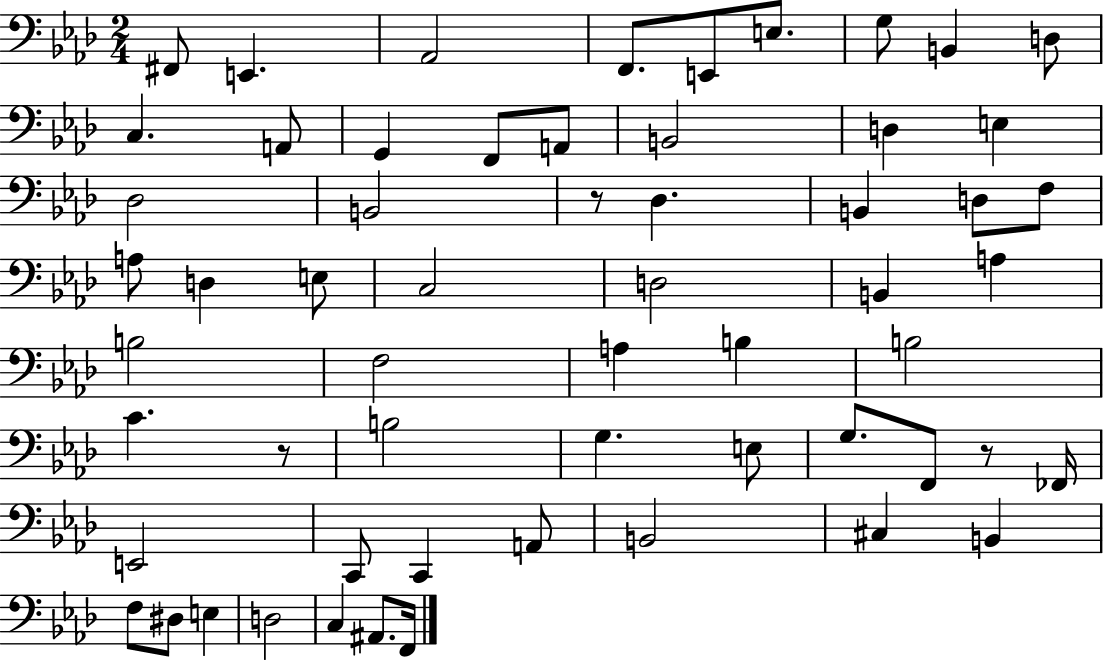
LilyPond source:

{
  \clef bass
  \numericTimeSignature
  \time 2/4
  \key aes \major
  fis,8 e,4. | aes,2 | f,8. e,8 e8. | g8 b,4 d8 | \break c4. a,8 | g,4 f,8 a,8 | b,2 | d4 e4 | \break des2 | b,2 | r8 des4. | b,4 d8 f8 | \break a8 d4 e8 | c2 | d2 | b,4 a4 | \break b2 | f2 | a4 b4 | b2 | \break c'4. r8 | b2 | g4. e8 | g8. f,8 r8 fes,16 | \break e,2 | c,8 c,4 a,8 | b,2 | cis4 b,4 | \break f8 dis8 e4 | d2 | c4 ais,8. f,16 | \bar "|."
}